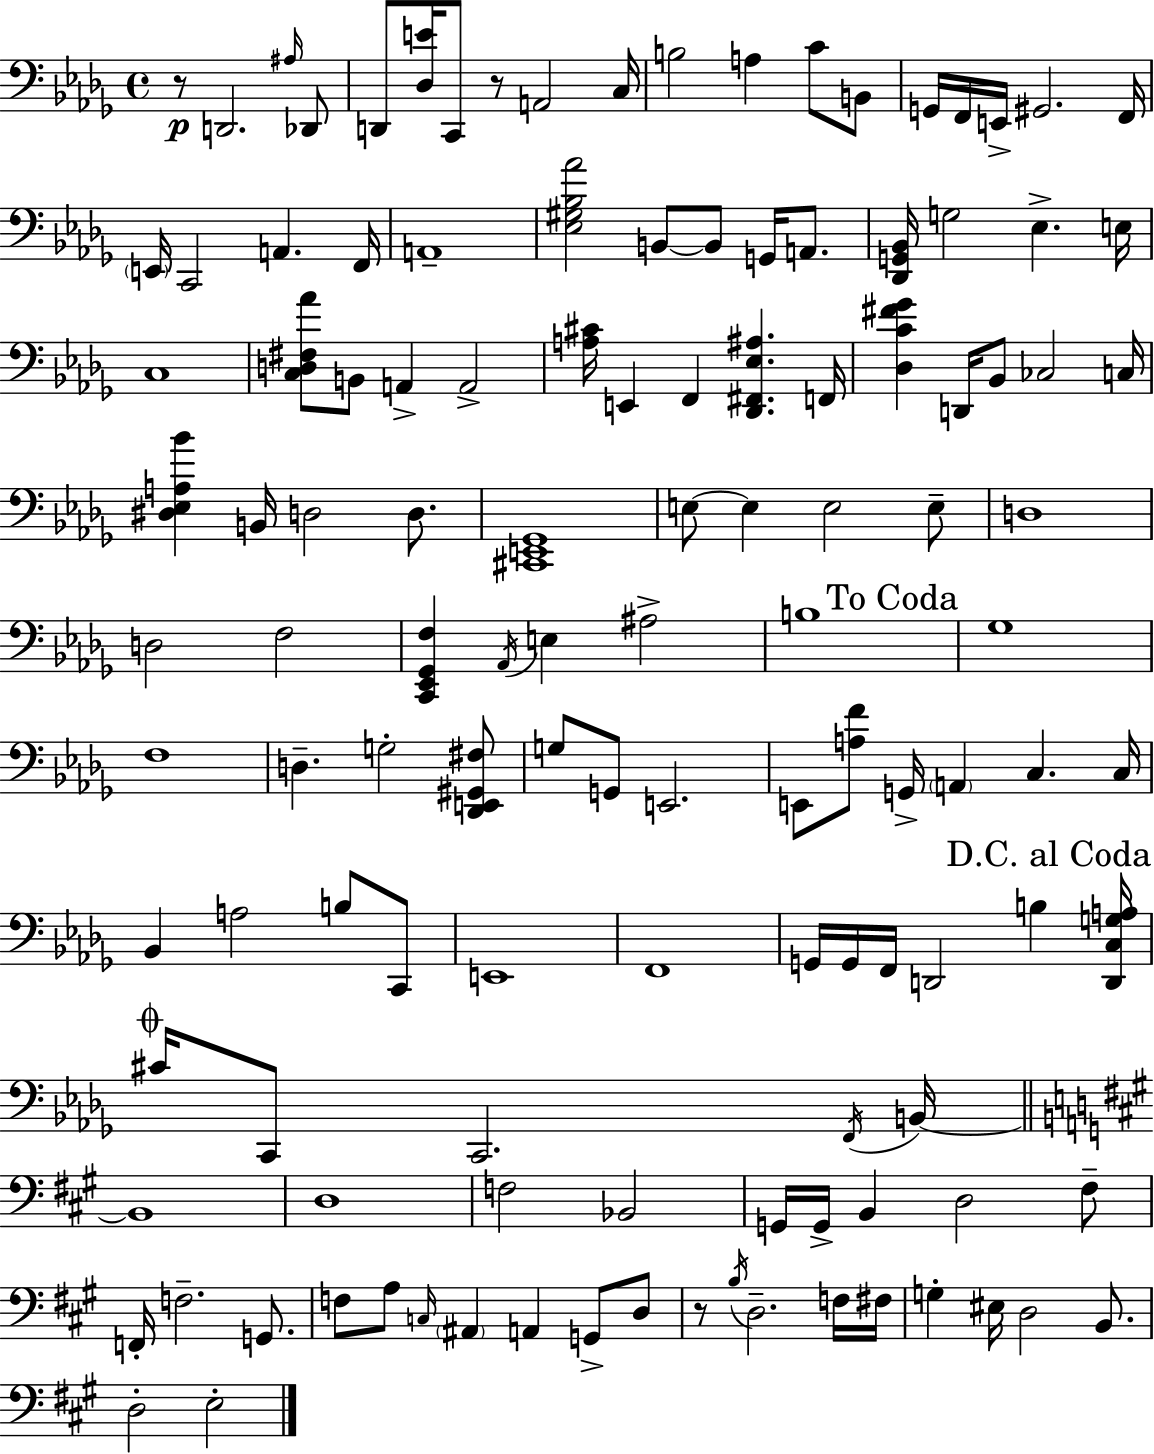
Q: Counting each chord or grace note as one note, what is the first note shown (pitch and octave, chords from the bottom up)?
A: D2